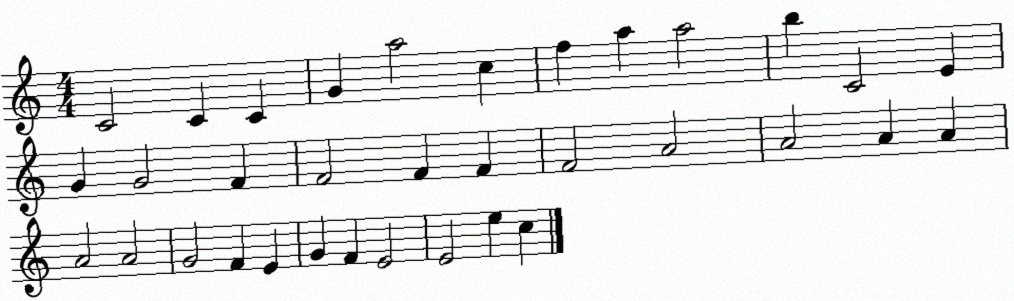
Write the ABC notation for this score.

X:1
T:
M:4/4
L:1/8
K:C
C4 C2 C2 | G2 a4 c2 | f2 a2 a4 | b2 C4 E2 |
G2 G4 F2 | F4 F2 F2 | F4 A4 | A4 A2 A2 |
A4 A4 | G4 F2 E2 | G2 F2 E4 | E4 e2 c2 |]